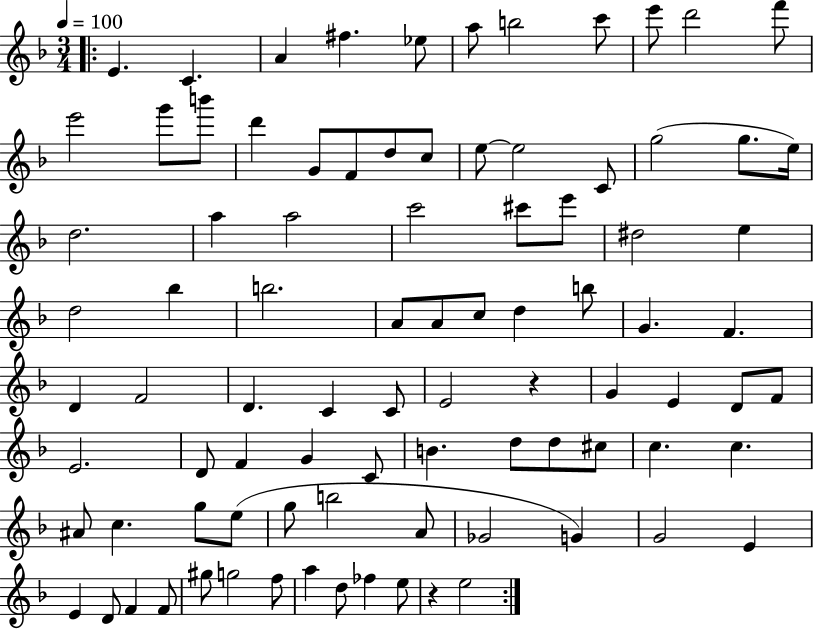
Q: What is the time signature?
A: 3/4